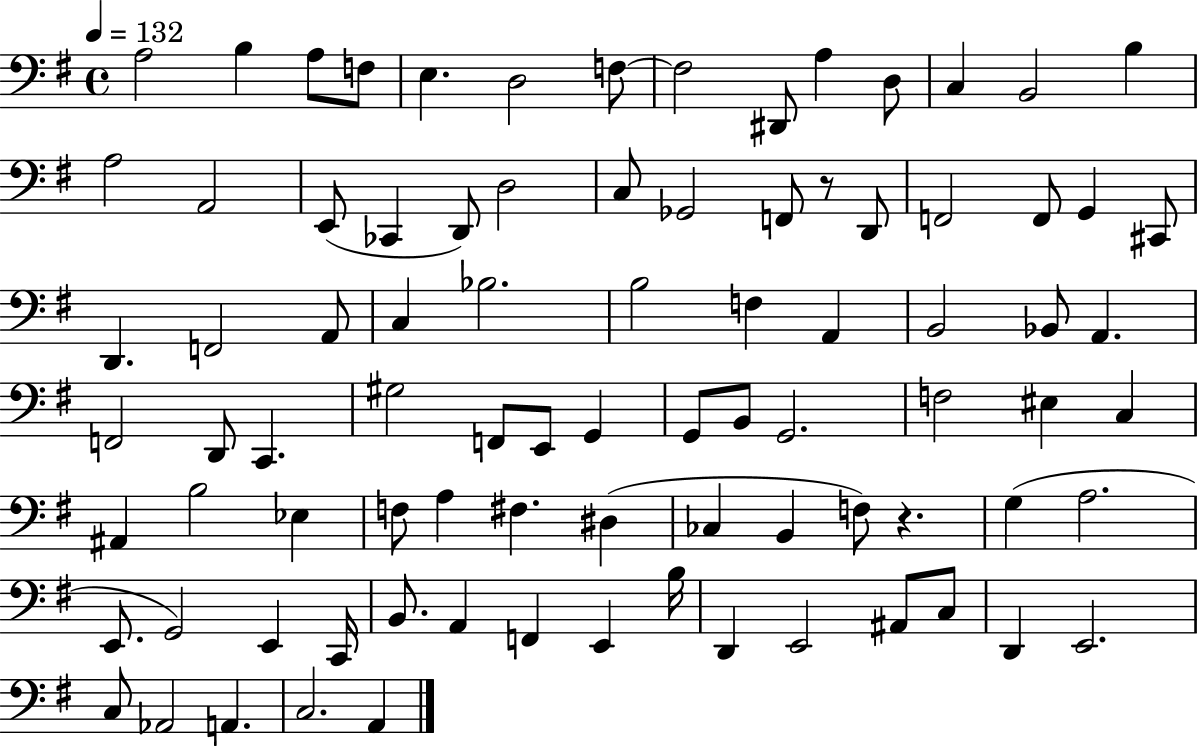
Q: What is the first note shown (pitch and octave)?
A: A3